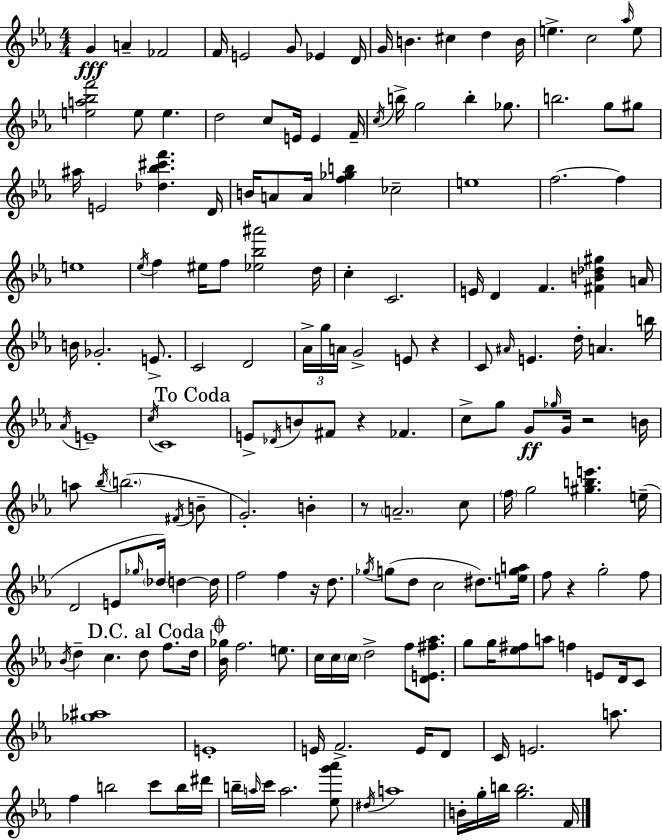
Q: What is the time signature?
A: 4/4